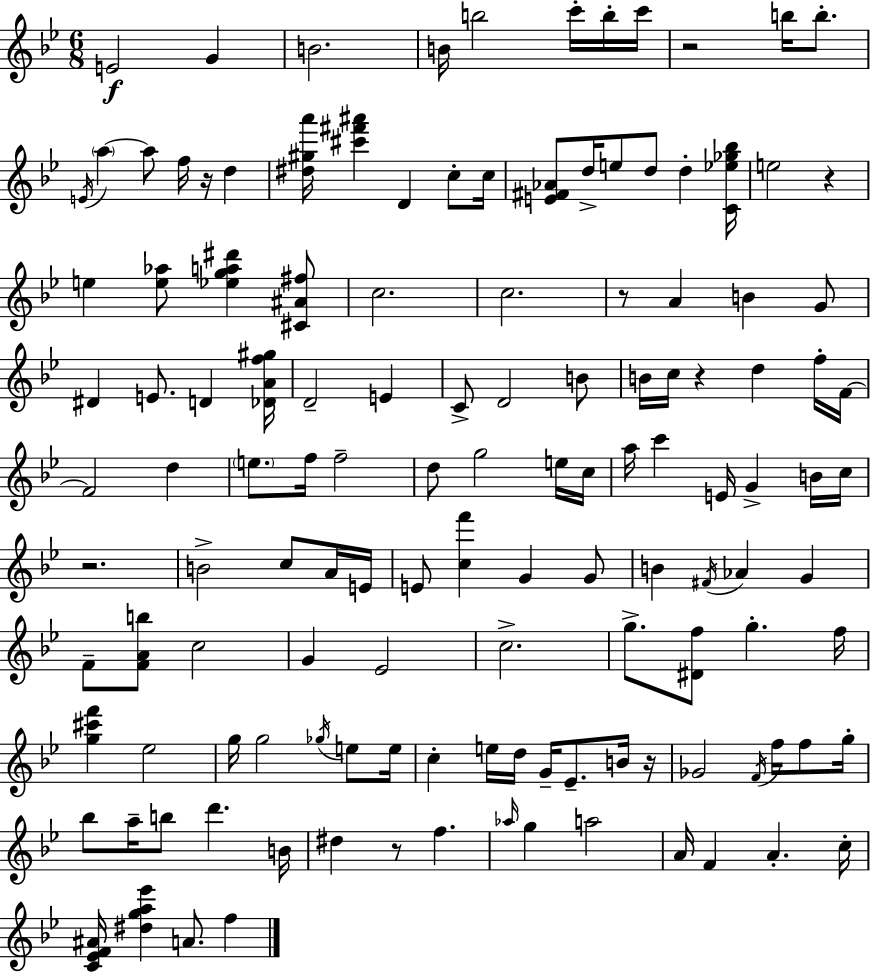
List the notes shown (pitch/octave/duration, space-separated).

E4/h G4/q B4/h. B4/s B5/h C6/s B5/s C6/s R/h B5/s B5/e. {E4/s} A5/q A5/e F5/s R/s D5/q [D#5,G#5,A6]/s [C#6,F#6,A#6]/q D4/q C5/e C5/s [E4,F#4,Ab4]/e D5/s E5/e D5/e D5/q [C4,Eb5,Gb5,Bb5]/s E5/h R/q E5/q [E5,Ab5]/e [Eb5,G5,A5,D#6]/q [C#4,A#4,F#5]/e C5/h. C5/h. R/e A4/q B4/q G4/e D#4/q E4/e. D4/q [Db4,A4,F5,G#5]/s D4/h E4/q C4/e D4/h B4/e B4/s C5/s R/q D5/q F5/s F4/s F4/h D5/q E5/e. F5/s F5/h D5/e G5/h E5/s C5/s A5/s C6/q E4/s G4/q B4/s C5/s R/h. B4/h C5/e A4/s E4/s E4/e [C5,F6]/q G4/q G4/e B4/q {F#4/s} Ab4/q G4/q F4/e [F4,A4,B5]/e C5/h G4/q Eb4/h C5/h. G5/e. [D#4,F5]/e G5/q. F5/s [G5,C#6,F6]/q Eb5/h G5/s G5/h {Gb5/s} E5/e E5/s C5/q E5/s D5/s G4/s Eb4/e. B4/s R/s Gb4/h {F4/s} F5/s F5/e G5/s Bb5/e A5/s B5/e D6/q. B4/s D#5/q R/e F5/q. {Ab5/s} G5/q A5/h A4/s F4/q A4/q. C5/s [C4,Eb4,F4,A#4]/s [D#5,G5,A5,Eb6]/q A4/e. F5/q